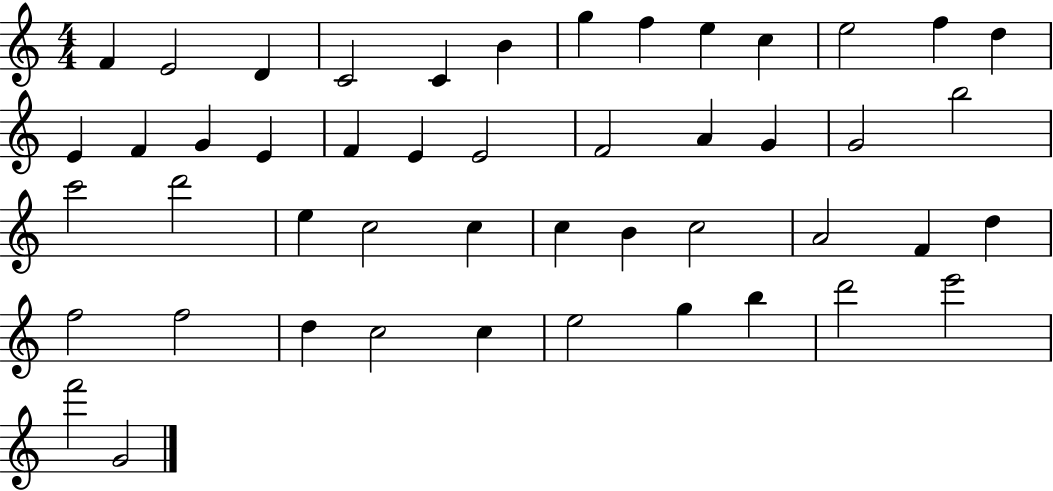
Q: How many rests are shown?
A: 0